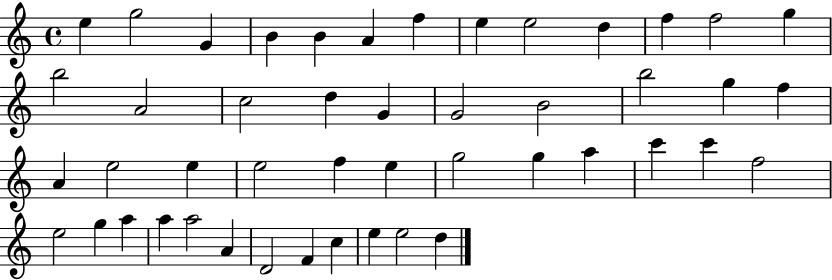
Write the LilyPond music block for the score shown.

{
  \clef treble
  \time 4/4
  \defaultTimeSignature
  \key c \major
  e''4 g''2 g'4 | b'4 b'4 a'4 f''4 | e''4 e''2 d''4 | f''4 f''2 g''4 | \break b''2 a'2 | c''2 d''4 g'4 | g'2 b'2 | b''2 g''4 f''4 | \break a'4 e''2 e''4 | e''2 f''4 e''4 | g''2 g''4 a''4 | c'''4 c'''4 f''2 | \break e''2 g''4 a''4 | a''4 a''2 a'4 | d'2 f'4 c''4 | e''4 e''2 d''4 | \break \bar "|."
}